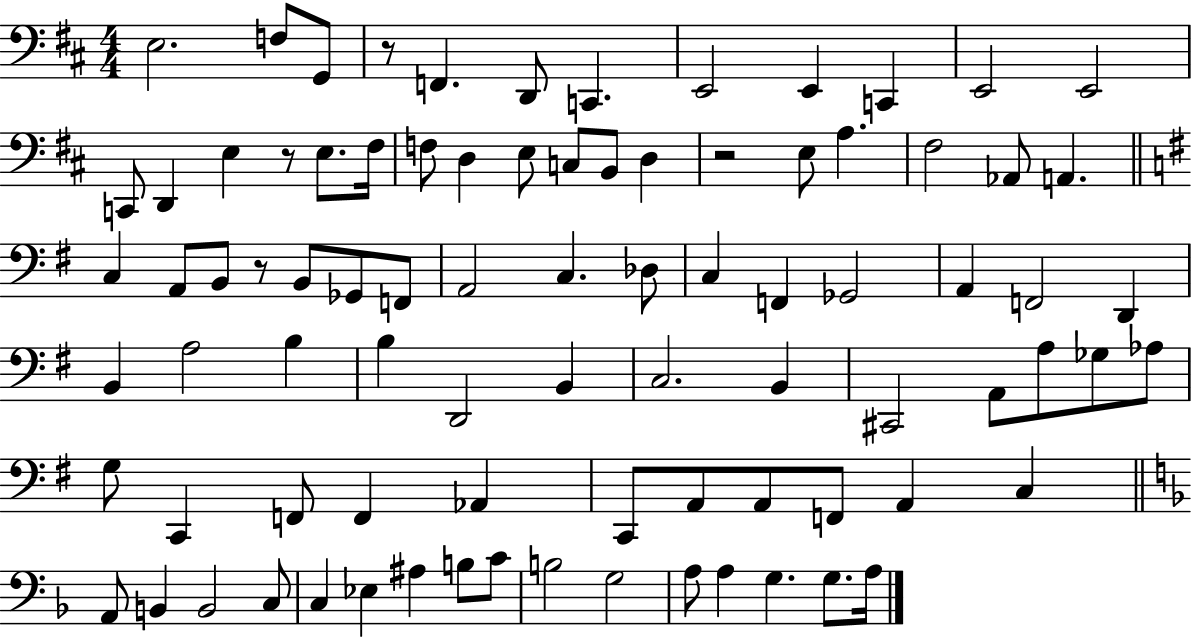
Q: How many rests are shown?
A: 4